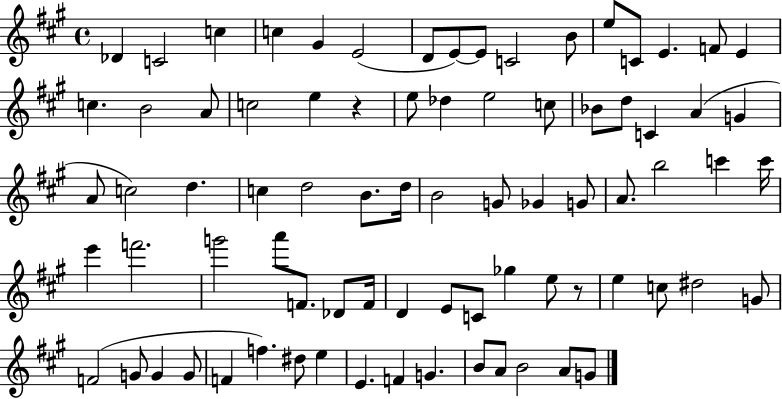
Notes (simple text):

Db4/q C4/h C5/q C5/q G#4/q E4/h D4/e E4/e E4/e C4/h B4/e E5/e C4/e E4/q. F4/e E4/q C5/q. B4/h A4/e C5/h E5/q R/q E5/e Db5/q E5/h C5/e Bb4/e D5/e C4/q A4/q G4/q A4/e C5/h D5/q. C5/q D5/h B4/e. D5/s B4/h G4/e Gb4/q G4/e A4/e. B5/h C6/q C6/s E6/q F6/h. G6/h A6/e F4/e. Db4/e F4/s D4/q E4/e C4/e Gb5/q E5/e R/e E5/q C5/e D#5/h G4/e F4/h G4/e G4/q G4/e F4/q F5/q. D#5/e E5/q E4/q. F4/q G4/q. B4/e A4/e B4/h A4/e G4/e